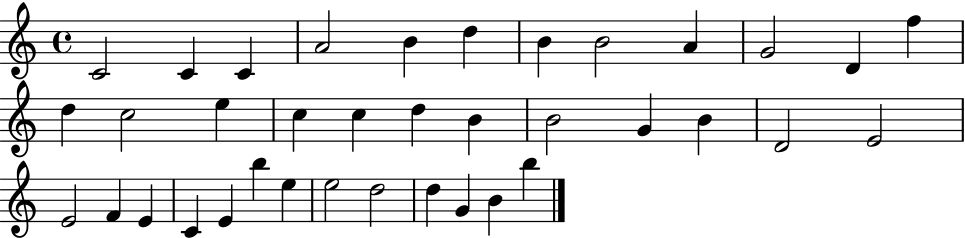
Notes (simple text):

C4/h C4/q C4/q A4/h B4/q D5/q B4/q B4/h A4/q G4/h D4/q F5/q D5/q C5/h E5/q C5/q C5/q D5/q B4/q B4/h G4/q B4/q D4/h E4/h E4/h F4/q E4/q C4/q E4/q B5/q E5/q E5/h D5/h D5/q G4/q B4/q B5/q